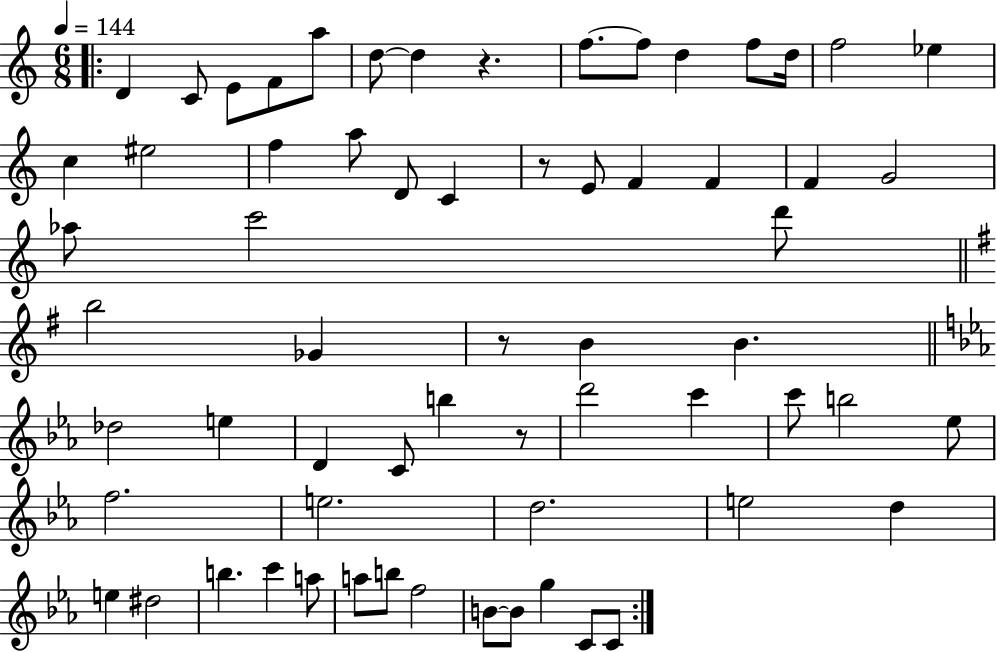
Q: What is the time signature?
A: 6/8